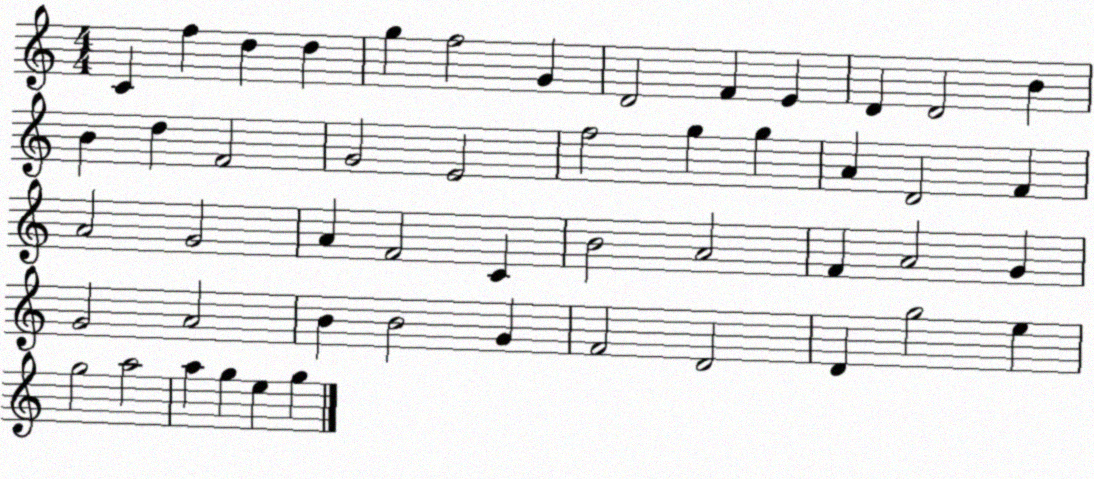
X:1
T:
M:4/4
L:1/8
K:C
C2 f2 d2 d2 | g2 f4 G2 | D4 F2 E2 | D2 D4 B2 |
B2 d2 F4 | G4 E4 | f4 g2 g2 | A2 D4 F2 |
A4 G4 | A2 F4 C2 | B4 A4 | F2 A4 G2 |
G4 A4 | B2 B4 G2 | F4 D4 | D2 g4 e2 |
g4 a4 | a2 g2 e2 g2 |]